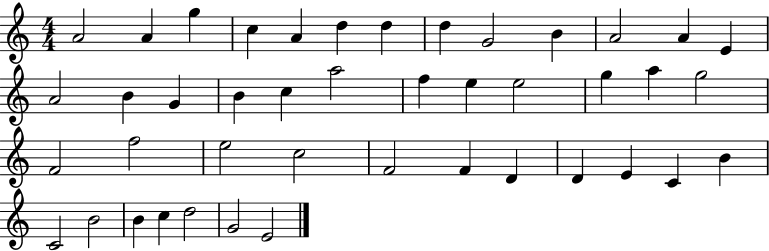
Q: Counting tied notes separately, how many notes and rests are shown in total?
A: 43